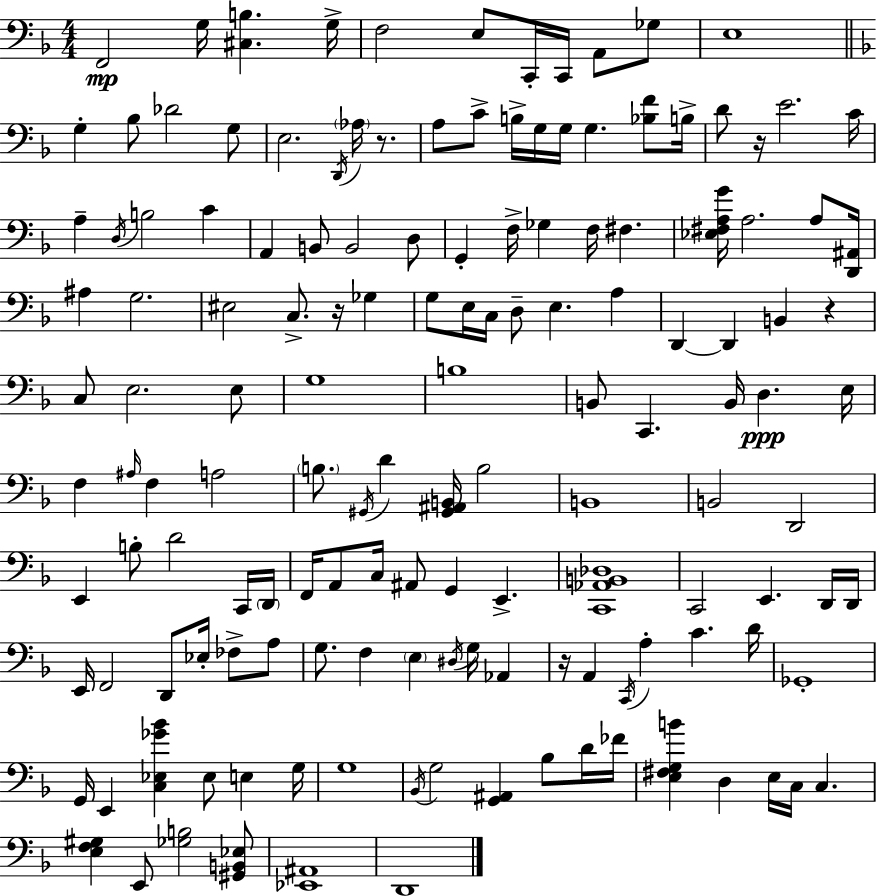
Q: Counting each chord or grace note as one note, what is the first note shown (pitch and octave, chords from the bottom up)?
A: F2